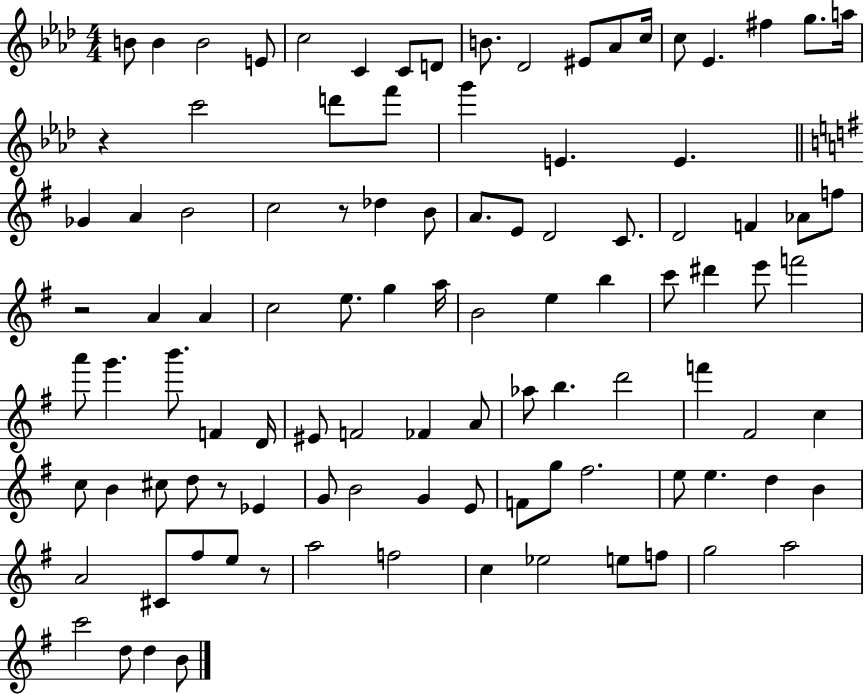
{
  \clef treble
  \numericTimeSignature
  \time 4/4
  \key aes \major
  b'8 b'4 b'2 e'8 | c''2 c'4 c'8 d'8 | b'8. des'2 eis'8 aes'8 c''16 | c''8 ees'4. fis''4 g''8. a''16 | \break r4 c'''2 d'''8 f'''8 | g'''4 e'4. e'4. | \bar "||" \break \key g \major ges'4 a'4 b'2 | c''2 r8 des''4 b'8 | a'8. e'8 d'2 c'8. | d'2 f'4 aes'8 f''8 | \break r2 a'4 a'4 | c''2 e''8. g''4 a''16 | b'2 e''4 b''4 | c'''8 dis'''4 e'''8 f'''2 | \break a'''8 g'''4. b'''8. f'4 d'16 | eis'8 f'2 fes'4 a'8 | aes''8 b''4. d'''2 | f'''4 fis'2 c''4 | \break c''8 b'4 cis''8 d''8 r8 ees'4 | g'8 b'2 g'4 e'8 | f'8 g''8 fis''2. | e''8 e''4. d''4 b'4 | \break a'2 cis'8 fis''8 e''8 r8 | a''2 f''2 | c''4 ees''2 e''8 f''8 | g''2 a''2 | \break c'''2 d''8 d''4 b'8 | \bar "|."
}